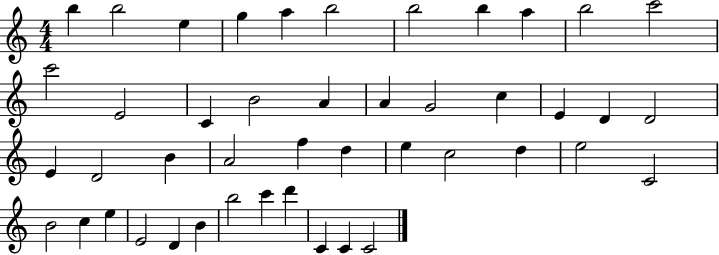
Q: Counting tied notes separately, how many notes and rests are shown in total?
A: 45